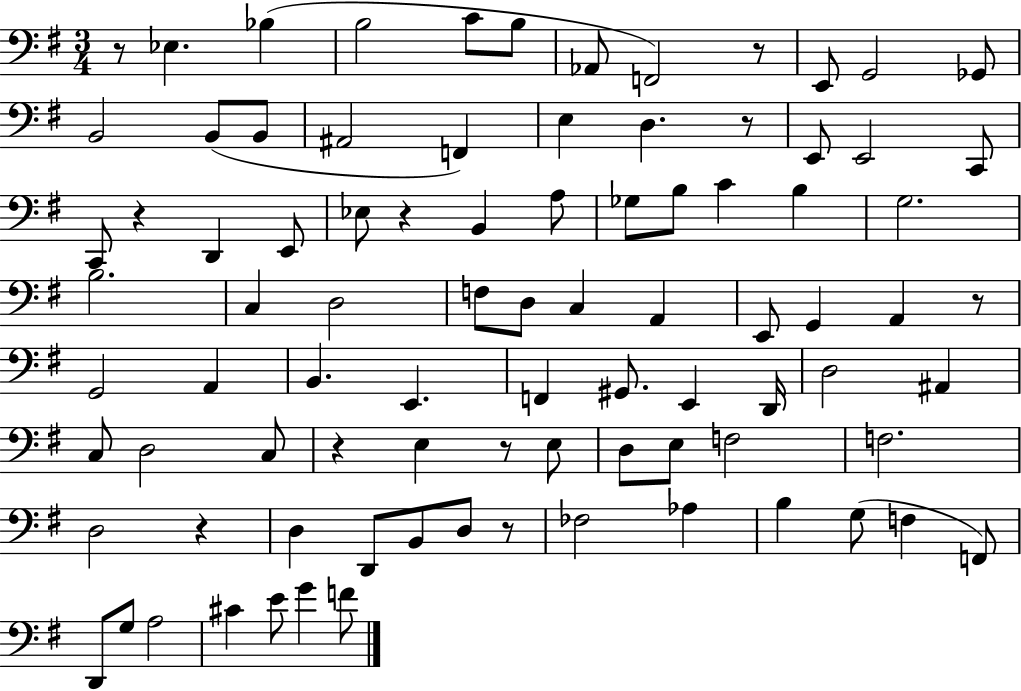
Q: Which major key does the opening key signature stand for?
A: G major